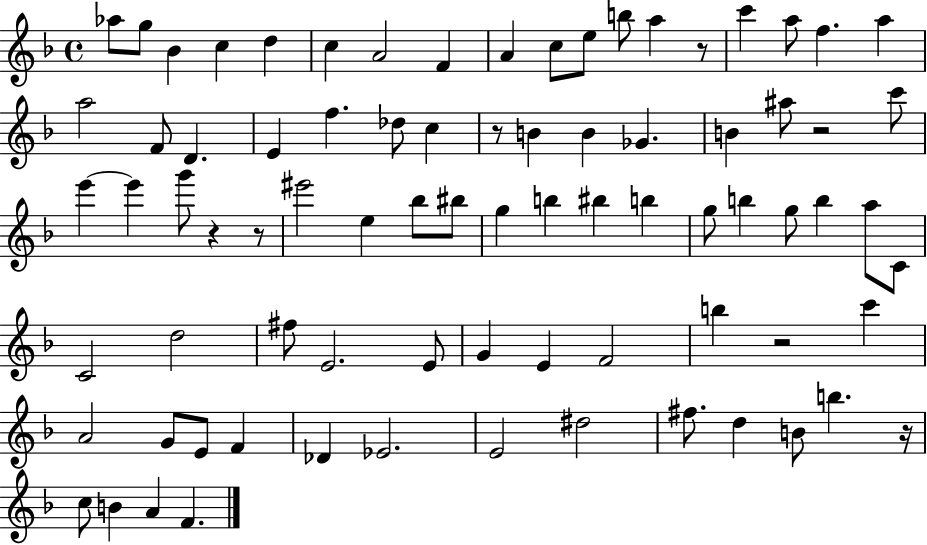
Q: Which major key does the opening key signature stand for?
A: F major